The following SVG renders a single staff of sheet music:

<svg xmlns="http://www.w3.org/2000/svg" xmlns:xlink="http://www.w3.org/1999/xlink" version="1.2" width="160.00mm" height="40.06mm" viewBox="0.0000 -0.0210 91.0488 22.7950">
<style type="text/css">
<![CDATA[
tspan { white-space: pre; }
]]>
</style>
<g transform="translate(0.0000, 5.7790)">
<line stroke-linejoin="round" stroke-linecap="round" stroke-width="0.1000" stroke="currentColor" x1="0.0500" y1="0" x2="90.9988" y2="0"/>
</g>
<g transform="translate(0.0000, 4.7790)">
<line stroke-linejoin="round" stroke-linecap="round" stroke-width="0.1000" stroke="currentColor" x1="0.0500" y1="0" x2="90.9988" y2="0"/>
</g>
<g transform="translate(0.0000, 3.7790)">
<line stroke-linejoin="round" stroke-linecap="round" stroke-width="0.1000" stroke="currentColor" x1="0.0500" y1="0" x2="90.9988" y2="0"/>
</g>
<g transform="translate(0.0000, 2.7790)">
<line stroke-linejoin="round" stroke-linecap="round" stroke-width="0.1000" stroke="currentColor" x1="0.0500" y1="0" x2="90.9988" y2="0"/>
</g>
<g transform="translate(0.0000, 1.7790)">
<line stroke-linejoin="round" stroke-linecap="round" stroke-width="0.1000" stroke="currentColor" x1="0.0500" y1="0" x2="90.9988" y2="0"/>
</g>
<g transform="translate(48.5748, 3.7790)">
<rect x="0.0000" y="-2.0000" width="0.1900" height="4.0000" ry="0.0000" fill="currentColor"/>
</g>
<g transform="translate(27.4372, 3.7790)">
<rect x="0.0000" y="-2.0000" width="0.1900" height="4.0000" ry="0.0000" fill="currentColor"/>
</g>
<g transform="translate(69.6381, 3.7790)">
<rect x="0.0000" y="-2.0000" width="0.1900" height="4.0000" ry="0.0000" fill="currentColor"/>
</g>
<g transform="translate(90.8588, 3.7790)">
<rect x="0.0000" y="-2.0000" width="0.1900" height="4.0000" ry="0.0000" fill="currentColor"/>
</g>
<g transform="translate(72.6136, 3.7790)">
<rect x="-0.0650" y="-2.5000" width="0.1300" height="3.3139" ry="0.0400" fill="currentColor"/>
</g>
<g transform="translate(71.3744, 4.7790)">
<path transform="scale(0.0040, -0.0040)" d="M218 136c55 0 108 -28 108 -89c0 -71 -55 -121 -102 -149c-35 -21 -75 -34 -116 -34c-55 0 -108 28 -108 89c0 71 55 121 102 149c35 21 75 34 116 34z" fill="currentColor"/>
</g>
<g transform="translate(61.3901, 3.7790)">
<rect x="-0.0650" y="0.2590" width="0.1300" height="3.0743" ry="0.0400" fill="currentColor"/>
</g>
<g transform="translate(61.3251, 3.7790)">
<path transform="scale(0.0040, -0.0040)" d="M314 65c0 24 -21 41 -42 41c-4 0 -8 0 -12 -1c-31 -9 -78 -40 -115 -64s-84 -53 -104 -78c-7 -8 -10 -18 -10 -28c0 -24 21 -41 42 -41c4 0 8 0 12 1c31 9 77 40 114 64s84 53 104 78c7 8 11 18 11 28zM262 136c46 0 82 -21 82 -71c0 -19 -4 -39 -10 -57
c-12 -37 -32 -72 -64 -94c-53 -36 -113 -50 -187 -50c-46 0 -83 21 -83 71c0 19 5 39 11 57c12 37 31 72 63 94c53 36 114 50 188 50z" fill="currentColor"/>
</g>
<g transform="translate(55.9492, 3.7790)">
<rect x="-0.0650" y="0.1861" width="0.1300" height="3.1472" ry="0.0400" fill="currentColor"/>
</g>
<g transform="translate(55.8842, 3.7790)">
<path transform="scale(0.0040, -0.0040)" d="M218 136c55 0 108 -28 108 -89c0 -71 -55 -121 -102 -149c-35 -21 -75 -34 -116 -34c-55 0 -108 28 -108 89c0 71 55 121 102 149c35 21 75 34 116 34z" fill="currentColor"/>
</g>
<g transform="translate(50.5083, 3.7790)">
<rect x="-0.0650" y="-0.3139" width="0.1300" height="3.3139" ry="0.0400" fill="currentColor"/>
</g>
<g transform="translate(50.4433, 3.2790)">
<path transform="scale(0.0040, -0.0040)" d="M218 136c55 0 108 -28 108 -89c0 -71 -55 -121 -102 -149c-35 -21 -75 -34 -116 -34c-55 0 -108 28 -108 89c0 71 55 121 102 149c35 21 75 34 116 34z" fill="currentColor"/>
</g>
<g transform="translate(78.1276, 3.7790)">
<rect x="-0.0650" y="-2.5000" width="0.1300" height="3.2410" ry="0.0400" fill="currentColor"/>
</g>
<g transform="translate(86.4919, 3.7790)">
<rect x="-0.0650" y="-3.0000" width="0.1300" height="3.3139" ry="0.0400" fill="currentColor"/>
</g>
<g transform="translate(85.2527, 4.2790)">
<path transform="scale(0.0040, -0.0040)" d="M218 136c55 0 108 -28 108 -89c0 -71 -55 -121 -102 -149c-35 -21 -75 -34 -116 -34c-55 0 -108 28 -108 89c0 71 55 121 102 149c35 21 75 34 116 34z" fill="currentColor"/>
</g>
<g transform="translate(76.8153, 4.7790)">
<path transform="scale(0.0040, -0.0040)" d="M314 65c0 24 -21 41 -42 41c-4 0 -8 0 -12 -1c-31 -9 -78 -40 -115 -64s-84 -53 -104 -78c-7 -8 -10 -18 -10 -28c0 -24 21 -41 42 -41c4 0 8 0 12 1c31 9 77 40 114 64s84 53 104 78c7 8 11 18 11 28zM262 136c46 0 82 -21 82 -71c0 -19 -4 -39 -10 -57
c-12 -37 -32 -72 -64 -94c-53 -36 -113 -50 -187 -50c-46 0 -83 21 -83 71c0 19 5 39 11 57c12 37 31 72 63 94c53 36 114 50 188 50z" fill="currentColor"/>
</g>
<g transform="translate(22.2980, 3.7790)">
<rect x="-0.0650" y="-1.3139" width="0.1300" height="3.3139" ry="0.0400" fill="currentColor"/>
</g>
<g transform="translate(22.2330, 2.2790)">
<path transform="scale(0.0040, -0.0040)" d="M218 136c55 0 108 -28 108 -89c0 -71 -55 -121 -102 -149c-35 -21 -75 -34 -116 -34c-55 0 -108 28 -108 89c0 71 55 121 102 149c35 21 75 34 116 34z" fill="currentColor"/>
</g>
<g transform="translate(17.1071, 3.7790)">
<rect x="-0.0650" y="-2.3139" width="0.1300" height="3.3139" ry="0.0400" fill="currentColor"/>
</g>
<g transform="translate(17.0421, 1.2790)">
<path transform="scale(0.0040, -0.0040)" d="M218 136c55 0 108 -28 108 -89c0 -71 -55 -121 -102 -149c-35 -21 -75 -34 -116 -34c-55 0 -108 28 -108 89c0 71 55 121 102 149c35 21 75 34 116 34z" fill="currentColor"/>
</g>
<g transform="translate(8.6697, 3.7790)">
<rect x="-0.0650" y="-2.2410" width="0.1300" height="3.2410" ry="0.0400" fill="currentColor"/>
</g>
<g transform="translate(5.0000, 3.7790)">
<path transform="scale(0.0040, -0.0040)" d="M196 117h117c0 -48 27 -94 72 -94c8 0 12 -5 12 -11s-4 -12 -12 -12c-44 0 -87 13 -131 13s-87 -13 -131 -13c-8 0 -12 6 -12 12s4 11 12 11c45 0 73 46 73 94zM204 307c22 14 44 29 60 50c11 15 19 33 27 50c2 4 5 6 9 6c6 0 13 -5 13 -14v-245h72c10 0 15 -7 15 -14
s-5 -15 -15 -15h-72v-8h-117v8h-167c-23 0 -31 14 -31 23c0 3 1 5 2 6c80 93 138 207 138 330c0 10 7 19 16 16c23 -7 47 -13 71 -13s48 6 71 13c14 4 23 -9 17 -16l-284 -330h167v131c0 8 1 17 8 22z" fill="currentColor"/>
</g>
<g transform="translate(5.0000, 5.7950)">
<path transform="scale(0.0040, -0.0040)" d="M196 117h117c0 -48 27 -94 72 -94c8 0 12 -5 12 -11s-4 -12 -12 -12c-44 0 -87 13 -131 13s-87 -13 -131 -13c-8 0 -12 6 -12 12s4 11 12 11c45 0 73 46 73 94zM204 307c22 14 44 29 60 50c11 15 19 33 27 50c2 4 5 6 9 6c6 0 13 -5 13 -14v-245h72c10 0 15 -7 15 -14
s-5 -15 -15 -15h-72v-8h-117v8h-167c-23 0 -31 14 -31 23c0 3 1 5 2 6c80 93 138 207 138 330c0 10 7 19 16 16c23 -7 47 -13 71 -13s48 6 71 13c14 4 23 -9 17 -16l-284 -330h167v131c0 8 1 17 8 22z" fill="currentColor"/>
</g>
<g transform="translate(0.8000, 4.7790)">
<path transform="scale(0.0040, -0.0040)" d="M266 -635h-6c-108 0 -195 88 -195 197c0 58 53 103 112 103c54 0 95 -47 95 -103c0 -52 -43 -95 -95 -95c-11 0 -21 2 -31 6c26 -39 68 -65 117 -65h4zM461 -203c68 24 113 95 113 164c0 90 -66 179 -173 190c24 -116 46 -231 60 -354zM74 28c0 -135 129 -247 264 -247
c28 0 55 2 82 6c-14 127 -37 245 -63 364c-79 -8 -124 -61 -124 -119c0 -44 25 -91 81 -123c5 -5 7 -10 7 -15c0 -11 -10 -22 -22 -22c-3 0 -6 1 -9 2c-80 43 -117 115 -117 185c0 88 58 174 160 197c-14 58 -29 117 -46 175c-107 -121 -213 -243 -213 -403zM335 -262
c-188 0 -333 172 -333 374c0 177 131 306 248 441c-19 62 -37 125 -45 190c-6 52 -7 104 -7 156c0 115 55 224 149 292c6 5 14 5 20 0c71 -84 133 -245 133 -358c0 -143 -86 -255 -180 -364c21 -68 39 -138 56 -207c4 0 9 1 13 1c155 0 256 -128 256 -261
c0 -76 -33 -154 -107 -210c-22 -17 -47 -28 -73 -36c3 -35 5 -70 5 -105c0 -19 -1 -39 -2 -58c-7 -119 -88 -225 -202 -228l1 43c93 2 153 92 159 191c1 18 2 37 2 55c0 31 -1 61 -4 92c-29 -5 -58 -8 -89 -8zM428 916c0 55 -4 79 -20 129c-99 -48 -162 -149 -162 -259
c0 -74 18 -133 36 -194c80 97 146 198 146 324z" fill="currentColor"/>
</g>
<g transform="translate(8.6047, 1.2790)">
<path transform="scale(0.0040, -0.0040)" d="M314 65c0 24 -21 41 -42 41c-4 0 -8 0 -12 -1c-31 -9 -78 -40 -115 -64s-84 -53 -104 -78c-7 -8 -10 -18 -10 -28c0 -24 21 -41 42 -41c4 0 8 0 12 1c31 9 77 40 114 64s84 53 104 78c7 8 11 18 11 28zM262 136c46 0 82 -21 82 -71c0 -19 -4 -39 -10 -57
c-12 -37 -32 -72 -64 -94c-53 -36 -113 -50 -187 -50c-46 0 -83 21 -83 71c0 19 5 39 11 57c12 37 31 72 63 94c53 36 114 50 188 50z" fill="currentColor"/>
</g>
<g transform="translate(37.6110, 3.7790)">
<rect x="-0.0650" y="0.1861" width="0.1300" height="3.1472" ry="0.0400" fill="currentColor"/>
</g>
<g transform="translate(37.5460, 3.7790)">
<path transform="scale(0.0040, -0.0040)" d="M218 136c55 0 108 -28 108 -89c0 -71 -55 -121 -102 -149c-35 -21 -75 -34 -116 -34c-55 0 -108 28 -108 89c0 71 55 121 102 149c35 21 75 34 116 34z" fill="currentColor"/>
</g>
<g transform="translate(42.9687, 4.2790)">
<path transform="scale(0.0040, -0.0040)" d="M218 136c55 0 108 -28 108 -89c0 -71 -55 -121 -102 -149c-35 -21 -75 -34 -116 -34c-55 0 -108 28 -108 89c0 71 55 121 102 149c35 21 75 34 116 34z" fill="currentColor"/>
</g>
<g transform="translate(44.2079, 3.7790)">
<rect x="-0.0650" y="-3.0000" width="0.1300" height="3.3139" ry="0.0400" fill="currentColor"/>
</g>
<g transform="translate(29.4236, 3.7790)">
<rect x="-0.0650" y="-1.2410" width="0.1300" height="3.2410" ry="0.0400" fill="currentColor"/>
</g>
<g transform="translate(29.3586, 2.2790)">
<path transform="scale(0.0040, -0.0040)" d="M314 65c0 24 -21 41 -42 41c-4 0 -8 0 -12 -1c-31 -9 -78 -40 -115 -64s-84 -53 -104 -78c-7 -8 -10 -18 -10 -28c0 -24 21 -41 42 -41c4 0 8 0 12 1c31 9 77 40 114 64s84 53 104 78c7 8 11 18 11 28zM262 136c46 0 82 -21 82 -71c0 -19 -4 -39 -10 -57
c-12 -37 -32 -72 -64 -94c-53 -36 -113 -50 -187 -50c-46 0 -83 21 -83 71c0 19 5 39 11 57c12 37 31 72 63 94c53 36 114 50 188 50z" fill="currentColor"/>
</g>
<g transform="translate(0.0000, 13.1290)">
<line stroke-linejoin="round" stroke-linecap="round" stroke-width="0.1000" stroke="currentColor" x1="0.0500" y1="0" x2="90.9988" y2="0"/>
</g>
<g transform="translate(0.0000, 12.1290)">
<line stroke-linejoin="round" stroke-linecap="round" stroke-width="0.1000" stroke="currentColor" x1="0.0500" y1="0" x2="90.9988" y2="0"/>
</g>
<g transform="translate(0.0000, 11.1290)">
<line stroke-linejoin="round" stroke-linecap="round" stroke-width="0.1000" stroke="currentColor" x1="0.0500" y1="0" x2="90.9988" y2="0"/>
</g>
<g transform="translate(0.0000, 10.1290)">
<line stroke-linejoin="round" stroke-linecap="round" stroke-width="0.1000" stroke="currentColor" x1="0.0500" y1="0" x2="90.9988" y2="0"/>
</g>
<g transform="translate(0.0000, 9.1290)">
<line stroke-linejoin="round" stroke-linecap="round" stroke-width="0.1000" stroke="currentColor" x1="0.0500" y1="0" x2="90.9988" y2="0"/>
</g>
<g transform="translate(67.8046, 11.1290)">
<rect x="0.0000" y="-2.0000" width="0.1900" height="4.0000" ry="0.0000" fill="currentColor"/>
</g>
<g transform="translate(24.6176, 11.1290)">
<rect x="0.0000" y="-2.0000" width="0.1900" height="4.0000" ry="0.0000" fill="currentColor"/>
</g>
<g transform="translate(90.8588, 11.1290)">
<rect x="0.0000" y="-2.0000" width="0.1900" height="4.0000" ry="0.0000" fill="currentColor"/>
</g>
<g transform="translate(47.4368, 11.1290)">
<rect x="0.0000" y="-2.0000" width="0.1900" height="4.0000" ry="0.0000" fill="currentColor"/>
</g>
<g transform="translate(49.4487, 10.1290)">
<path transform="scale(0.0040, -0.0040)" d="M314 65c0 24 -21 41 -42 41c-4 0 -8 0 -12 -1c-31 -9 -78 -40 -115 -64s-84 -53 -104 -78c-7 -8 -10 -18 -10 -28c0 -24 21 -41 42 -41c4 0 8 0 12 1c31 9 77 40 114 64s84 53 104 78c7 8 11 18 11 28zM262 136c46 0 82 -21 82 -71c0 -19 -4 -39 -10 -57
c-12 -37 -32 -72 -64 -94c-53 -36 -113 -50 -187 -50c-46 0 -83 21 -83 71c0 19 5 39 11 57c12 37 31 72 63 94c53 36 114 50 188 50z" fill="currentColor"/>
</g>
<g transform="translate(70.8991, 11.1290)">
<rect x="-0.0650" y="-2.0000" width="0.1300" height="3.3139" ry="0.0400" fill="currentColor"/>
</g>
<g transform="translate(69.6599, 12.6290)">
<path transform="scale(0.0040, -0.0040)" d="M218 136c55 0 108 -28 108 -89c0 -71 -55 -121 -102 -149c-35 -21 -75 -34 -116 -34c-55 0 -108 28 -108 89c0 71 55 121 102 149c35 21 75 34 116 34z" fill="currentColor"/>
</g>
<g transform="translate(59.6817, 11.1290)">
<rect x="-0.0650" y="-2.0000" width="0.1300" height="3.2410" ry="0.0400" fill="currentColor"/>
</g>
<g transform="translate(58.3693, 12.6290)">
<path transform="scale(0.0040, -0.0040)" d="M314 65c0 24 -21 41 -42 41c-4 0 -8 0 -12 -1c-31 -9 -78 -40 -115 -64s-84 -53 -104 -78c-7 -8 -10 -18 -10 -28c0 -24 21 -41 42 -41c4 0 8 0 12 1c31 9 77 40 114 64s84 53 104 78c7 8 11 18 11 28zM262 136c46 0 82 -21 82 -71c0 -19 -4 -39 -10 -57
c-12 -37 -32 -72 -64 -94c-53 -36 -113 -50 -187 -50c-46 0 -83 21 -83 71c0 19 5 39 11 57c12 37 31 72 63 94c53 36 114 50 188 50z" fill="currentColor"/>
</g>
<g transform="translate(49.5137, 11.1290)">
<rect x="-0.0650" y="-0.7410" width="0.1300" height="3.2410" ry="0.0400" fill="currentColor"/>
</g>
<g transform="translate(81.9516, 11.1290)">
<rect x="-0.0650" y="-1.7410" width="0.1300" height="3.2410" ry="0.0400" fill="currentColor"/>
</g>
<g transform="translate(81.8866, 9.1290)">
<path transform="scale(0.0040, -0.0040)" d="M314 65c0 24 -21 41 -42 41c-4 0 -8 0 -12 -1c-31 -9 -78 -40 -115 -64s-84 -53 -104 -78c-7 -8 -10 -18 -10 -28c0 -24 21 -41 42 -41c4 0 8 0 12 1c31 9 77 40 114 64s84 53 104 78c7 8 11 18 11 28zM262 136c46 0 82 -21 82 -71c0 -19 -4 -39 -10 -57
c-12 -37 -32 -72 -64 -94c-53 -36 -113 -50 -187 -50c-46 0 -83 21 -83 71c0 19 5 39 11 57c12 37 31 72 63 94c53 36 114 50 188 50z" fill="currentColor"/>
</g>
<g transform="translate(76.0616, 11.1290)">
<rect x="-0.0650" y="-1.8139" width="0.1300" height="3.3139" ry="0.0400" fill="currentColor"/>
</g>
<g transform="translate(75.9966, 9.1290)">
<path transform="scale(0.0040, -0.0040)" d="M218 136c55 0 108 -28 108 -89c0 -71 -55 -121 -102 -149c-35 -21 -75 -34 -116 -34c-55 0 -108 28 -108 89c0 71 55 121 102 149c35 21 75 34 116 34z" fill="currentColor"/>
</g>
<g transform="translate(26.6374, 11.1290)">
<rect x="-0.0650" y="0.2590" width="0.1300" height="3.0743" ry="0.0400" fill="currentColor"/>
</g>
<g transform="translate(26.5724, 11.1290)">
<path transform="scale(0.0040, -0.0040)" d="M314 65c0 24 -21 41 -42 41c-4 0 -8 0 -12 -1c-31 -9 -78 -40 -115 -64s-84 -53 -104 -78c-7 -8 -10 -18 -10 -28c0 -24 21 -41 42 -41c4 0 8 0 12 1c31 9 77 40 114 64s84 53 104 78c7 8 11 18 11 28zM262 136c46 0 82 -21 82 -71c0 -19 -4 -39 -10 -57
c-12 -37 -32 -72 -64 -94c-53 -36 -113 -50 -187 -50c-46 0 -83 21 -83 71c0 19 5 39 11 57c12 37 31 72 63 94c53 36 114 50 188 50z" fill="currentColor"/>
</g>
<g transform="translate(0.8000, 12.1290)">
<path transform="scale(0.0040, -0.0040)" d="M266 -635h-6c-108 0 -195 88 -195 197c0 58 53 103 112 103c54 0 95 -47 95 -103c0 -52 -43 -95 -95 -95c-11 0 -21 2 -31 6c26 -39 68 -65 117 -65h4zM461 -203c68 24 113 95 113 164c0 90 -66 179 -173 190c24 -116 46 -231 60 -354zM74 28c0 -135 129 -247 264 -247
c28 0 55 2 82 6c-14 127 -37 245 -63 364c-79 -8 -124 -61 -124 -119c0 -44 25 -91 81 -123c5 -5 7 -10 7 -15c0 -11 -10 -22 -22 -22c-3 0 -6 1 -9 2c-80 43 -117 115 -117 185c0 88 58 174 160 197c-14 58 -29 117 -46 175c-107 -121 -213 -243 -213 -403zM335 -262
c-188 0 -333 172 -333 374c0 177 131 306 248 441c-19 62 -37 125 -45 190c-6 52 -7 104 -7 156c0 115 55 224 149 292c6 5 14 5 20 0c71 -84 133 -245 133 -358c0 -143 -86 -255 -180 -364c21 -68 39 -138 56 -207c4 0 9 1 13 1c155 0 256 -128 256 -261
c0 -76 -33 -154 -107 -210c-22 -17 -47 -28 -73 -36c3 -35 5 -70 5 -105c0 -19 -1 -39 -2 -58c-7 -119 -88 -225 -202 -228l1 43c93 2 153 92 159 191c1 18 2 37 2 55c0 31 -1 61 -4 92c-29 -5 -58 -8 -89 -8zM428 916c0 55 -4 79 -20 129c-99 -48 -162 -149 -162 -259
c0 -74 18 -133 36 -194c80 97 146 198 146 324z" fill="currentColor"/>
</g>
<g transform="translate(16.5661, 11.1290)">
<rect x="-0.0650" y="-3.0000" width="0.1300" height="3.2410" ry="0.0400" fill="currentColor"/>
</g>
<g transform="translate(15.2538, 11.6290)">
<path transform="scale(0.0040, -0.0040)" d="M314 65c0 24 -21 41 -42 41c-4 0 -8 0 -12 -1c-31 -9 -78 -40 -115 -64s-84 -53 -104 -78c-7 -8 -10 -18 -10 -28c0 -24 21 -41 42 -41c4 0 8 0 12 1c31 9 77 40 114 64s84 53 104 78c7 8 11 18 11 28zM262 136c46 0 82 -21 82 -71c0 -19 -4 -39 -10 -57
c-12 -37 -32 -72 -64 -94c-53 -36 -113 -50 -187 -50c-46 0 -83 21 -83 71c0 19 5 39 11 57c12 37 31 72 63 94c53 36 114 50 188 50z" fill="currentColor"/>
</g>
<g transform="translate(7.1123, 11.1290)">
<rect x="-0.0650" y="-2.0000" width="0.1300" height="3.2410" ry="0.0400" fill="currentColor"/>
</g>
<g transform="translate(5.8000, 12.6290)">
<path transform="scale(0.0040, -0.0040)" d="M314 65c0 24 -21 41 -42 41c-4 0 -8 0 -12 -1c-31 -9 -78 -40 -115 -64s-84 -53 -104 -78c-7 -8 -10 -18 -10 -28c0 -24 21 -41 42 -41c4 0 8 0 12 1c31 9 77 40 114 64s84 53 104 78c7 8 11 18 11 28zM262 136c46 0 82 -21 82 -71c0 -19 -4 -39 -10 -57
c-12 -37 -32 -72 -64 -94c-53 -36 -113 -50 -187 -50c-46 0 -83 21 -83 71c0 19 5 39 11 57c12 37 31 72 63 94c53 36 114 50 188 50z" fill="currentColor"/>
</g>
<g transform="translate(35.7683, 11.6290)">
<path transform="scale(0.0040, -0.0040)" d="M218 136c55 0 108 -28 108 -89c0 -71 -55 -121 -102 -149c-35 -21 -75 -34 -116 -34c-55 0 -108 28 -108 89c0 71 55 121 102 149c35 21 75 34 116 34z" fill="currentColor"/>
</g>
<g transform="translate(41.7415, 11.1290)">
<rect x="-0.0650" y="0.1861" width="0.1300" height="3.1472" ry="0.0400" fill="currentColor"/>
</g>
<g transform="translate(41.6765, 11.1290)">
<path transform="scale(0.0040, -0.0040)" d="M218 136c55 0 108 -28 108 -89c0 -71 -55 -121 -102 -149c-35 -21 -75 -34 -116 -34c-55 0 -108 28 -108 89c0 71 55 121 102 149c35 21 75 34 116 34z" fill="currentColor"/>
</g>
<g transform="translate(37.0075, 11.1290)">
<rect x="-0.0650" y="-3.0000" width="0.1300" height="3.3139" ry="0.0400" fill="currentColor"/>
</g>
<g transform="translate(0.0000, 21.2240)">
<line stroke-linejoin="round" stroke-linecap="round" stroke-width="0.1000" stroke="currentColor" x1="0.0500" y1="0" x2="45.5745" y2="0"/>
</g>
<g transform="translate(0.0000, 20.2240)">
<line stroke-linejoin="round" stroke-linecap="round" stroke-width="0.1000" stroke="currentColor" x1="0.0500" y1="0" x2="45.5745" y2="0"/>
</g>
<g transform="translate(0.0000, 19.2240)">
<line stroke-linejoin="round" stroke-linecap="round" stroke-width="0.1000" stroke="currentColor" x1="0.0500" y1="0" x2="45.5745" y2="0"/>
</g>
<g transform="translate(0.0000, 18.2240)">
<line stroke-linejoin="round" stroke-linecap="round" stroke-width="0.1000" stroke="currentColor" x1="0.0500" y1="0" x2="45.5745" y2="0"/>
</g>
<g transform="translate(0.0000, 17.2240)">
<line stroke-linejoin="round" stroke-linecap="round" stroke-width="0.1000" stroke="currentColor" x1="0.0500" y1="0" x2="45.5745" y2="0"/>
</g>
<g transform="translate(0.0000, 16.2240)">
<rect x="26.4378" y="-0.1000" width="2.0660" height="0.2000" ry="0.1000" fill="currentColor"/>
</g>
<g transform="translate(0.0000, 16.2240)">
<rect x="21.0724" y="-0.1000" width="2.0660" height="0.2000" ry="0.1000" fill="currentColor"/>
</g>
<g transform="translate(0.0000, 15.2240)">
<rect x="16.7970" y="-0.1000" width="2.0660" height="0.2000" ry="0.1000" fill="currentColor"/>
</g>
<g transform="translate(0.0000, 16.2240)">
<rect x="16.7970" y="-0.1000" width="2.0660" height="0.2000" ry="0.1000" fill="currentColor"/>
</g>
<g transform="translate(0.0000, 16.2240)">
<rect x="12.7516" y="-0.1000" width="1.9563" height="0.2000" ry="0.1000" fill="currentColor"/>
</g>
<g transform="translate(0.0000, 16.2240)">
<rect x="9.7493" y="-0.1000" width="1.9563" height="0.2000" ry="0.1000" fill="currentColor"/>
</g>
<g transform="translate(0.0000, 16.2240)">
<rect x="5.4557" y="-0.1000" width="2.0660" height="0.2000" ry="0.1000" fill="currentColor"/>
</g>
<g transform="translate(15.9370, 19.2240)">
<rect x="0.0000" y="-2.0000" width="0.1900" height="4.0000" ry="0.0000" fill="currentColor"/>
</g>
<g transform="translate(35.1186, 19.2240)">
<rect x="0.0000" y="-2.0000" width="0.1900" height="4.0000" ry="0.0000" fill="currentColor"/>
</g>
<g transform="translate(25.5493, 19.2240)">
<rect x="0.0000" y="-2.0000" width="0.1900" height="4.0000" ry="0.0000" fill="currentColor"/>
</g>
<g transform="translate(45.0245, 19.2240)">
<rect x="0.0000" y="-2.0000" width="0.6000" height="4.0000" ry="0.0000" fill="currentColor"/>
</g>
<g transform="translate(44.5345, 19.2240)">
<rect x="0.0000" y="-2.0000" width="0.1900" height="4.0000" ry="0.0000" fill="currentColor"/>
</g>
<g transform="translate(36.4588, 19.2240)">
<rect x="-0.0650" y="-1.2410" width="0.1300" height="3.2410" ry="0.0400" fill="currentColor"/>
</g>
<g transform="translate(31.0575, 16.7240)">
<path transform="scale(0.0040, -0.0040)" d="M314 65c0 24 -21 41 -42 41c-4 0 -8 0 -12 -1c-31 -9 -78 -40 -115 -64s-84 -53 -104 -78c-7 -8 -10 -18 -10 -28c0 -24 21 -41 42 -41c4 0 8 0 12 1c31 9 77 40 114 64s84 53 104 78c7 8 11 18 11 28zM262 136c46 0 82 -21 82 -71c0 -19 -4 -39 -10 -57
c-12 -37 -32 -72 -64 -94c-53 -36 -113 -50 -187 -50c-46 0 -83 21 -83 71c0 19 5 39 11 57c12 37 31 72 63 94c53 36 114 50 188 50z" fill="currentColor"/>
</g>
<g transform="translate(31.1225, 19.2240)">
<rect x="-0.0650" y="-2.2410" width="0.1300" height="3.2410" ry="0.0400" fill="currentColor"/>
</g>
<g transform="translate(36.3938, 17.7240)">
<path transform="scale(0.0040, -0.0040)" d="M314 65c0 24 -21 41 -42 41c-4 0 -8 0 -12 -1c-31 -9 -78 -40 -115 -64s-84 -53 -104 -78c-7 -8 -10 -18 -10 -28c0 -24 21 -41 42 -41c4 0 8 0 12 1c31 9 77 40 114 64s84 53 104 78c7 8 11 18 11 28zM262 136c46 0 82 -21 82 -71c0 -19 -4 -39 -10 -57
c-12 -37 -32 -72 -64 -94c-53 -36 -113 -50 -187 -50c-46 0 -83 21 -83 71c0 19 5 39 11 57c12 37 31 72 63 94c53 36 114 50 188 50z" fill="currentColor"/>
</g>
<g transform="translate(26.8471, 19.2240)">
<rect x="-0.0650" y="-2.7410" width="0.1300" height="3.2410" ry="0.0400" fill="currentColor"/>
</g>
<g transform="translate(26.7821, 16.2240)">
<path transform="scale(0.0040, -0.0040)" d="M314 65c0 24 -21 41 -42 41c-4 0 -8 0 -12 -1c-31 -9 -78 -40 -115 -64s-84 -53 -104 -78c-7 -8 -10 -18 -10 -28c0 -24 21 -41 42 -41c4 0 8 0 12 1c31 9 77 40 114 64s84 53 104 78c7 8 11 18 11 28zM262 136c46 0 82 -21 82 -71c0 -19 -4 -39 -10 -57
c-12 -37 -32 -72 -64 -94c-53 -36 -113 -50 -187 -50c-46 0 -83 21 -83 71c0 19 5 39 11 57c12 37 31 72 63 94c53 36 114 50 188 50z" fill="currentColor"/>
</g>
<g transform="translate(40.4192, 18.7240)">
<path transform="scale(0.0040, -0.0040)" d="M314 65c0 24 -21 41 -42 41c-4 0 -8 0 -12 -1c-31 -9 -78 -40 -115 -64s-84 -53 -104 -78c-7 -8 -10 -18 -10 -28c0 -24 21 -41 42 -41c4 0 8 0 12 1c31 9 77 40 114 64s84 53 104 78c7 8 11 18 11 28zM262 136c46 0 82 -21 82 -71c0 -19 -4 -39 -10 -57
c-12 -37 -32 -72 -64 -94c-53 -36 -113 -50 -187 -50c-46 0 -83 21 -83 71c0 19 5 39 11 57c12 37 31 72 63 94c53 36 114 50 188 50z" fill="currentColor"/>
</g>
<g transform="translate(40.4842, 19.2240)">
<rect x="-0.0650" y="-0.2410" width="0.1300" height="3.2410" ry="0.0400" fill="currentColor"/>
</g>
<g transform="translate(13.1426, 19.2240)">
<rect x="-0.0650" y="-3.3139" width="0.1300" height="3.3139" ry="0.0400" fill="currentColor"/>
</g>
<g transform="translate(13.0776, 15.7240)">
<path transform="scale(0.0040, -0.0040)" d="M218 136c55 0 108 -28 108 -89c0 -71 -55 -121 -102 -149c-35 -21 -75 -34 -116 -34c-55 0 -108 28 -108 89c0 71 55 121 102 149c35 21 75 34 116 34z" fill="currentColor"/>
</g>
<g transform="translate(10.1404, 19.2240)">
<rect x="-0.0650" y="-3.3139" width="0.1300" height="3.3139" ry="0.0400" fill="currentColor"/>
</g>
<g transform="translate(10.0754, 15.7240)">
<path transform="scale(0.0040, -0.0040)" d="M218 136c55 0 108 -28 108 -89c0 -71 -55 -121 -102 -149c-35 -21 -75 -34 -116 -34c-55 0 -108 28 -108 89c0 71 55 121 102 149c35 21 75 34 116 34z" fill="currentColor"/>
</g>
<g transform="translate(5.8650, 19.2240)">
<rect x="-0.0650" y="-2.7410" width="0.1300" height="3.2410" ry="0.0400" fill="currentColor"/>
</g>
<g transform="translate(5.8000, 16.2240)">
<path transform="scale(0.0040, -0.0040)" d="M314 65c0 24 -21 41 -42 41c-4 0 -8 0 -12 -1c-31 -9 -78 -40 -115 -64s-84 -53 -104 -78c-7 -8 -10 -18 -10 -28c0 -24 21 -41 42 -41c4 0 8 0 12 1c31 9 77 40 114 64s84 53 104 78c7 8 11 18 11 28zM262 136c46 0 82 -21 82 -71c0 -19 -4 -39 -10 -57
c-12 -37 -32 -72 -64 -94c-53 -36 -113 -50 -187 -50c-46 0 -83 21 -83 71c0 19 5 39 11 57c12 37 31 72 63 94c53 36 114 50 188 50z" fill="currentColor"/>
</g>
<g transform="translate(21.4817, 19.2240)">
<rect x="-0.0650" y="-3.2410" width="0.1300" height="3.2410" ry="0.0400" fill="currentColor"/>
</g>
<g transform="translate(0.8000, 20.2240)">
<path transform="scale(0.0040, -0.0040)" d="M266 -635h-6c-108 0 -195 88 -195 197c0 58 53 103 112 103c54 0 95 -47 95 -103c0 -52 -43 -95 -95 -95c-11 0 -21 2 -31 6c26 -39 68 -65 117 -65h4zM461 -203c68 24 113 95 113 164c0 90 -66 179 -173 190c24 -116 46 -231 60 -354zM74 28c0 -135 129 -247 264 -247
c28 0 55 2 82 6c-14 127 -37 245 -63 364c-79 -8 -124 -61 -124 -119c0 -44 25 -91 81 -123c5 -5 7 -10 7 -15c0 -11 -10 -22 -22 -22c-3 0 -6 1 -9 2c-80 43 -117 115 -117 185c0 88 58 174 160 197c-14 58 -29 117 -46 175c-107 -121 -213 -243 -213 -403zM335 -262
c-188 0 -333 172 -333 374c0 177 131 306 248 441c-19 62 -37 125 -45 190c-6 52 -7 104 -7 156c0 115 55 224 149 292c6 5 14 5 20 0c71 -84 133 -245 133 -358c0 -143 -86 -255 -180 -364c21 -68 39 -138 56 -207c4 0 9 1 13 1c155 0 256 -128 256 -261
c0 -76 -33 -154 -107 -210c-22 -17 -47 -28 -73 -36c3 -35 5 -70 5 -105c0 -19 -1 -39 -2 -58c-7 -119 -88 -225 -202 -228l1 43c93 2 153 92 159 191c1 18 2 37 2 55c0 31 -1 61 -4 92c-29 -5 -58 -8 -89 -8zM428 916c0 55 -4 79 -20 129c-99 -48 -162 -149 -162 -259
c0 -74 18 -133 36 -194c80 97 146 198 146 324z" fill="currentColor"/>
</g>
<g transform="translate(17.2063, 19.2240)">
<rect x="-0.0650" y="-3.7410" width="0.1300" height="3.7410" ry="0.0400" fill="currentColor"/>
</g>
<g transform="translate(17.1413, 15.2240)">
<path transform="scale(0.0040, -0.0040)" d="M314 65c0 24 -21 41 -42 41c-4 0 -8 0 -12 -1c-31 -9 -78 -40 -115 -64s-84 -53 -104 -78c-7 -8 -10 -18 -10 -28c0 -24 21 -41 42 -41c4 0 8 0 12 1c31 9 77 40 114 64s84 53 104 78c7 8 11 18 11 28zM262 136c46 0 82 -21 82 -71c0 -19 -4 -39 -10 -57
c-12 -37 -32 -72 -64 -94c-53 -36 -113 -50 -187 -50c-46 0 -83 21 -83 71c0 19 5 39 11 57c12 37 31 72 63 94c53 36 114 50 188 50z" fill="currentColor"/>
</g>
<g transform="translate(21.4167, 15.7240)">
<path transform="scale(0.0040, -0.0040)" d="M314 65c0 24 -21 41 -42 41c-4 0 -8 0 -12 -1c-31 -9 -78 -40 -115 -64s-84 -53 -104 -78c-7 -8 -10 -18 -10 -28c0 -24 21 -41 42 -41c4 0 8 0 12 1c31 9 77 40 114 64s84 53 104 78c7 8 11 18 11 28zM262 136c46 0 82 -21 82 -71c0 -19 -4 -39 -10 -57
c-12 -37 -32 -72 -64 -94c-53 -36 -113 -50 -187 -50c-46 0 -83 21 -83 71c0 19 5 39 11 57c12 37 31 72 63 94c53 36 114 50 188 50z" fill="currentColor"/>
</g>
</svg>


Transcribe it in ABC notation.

X:1
T:
M:4/4
L:1/8
K:C
g4 g2 e2 | e4 B2 A2 | c2 B2 B4 | G2 G4 A2 |
F4 A4 | B4 A2 B2 | d4 F4 | F2 f2 f4 |
a4 b2 b2 | c'4 b4 | a4 g4 | e4 c4 |]